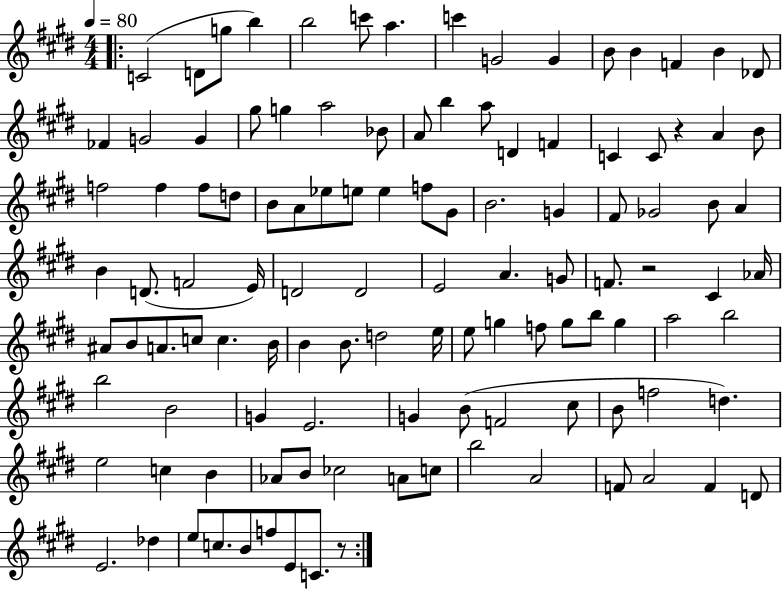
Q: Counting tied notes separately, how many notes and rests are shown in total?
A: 114